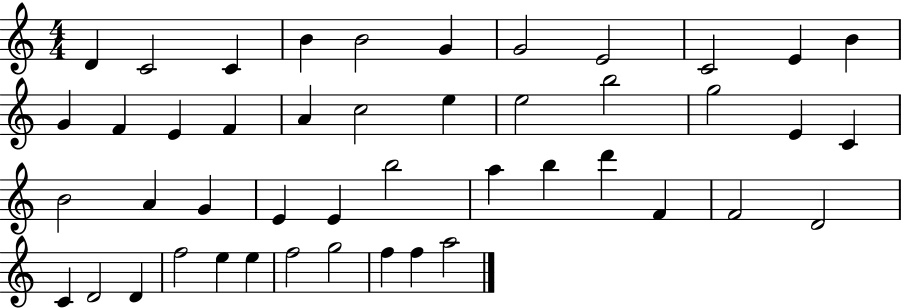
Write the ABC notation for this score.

X:1
T:
M:4/4
L:1/8
K:C
D2 C4 C2 | B2 B4 G2 | G4 E4 | C4 E2 B2 |
G2 F2 E2 F2 | A2 c4 e2 | e4 b4 | g4 E2 C2 |
B4 A2 G2 | E2 E2 b4 | a2 b2 d'2 F2 | F4 D4 |
C2 D4 D2 | f4 e2 e2 | f4 g4 | f2 f2 a4 |]